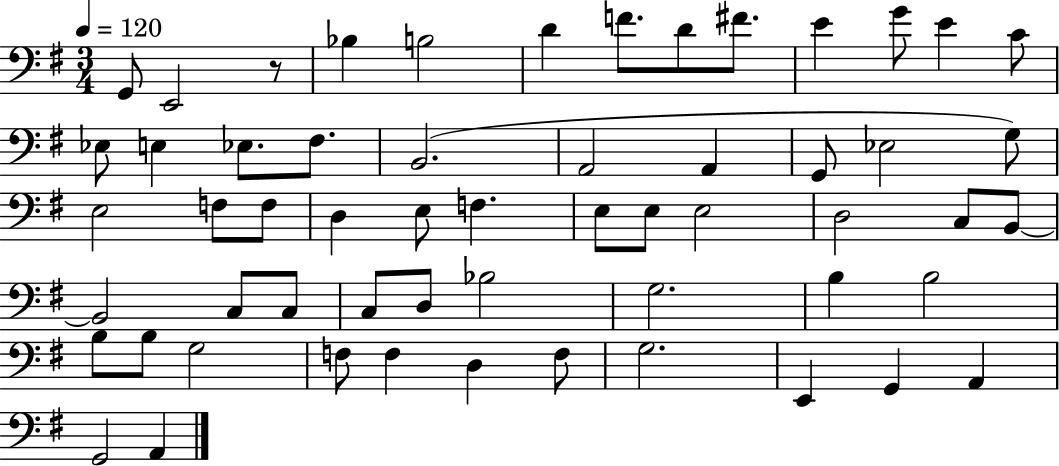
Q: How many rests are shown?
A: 1